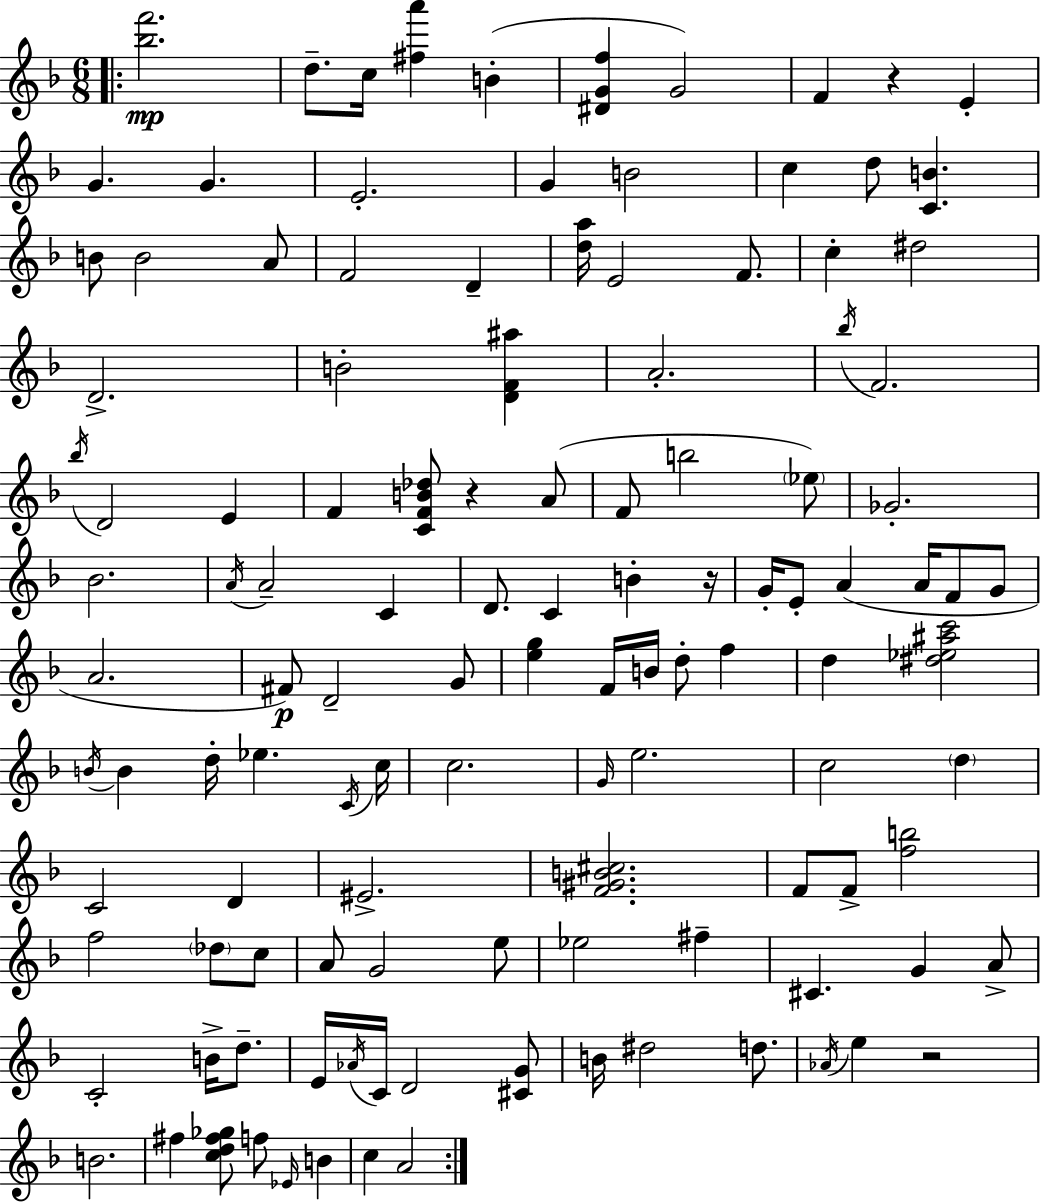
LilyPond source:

{
  \clef treble
  \numericTimeSignature
  \time 6/8
  \key d \minor
  \repeat volta 2 { \bar ".|:" <bes'' f'''>2.\mp | d''8.-- c''16 <fis'' a'''>4 b'4-.( | <dis' g' f''>4 g'2) | f'4 r4 e'4-. | \break g'4. g'4. | e'2.-. | g'4 b'2 | c''4 d''8 <c' b'>4. | \break b'8 b'2 a'8 | f'2 d'4-- | <d'' a''>16 e'2 f'8. | c''4-. dis''2 | \break d'2.-> | b'2-. <d' f' ais''>4 | a'2.-. | \acciaccatura { bes''16 } f'2. | \break \acciaccatura { bes''16 } d'2 e'4 | f'4 <c' f' b' des''>8 r4 a'8( | f'8 b''2 \parenthesize ees''8) | ges'2.-. | \break bes'2. | \acciaccatura { a'16 } a'2-- c'4 | d'8. c'4 b'4-. r16 | g'16-. e'8-. a'4( a'16 f'8 g'8 | \break a'2. | fis'8\p) d'2-- g'8 | <e'' g''>4 f'16 b'16 d''8-. f''4 | d''4 <dis'' ees'' ais'' c'''>2 | \break \acciaccatura { b'16 } b'4 d''16-. ees''4. \acciaccatura { c'16 } c''16 | c''2. | \grace { g'16 } e''2. | c''2 \parenthesize d''4 | \break c'2 d'4 | eis'2.-> | <f' gis' b' cis''>2. | f'8 f'8-> <f'' b''>2 | \break f''2 \parenthesize des''8 c''8 | a'8 g'2 e''8 | ees''2 fis''4-- | cis'4. g'4 a'8-> | \break c'2-. b'16-> d''8.-- | e'16 \acciaccatura { aes'16 } c'16 d'2 <cis' g'>8 | b'16 dis''2 d''8. | \acciaccatura { aes'16 } e''4 r2 | \break b'2. | fis''4 <c'' d'' fis'' ges''>8 f''8 \grace { ees'16 } b'4 | c''4 a'2 | }
}